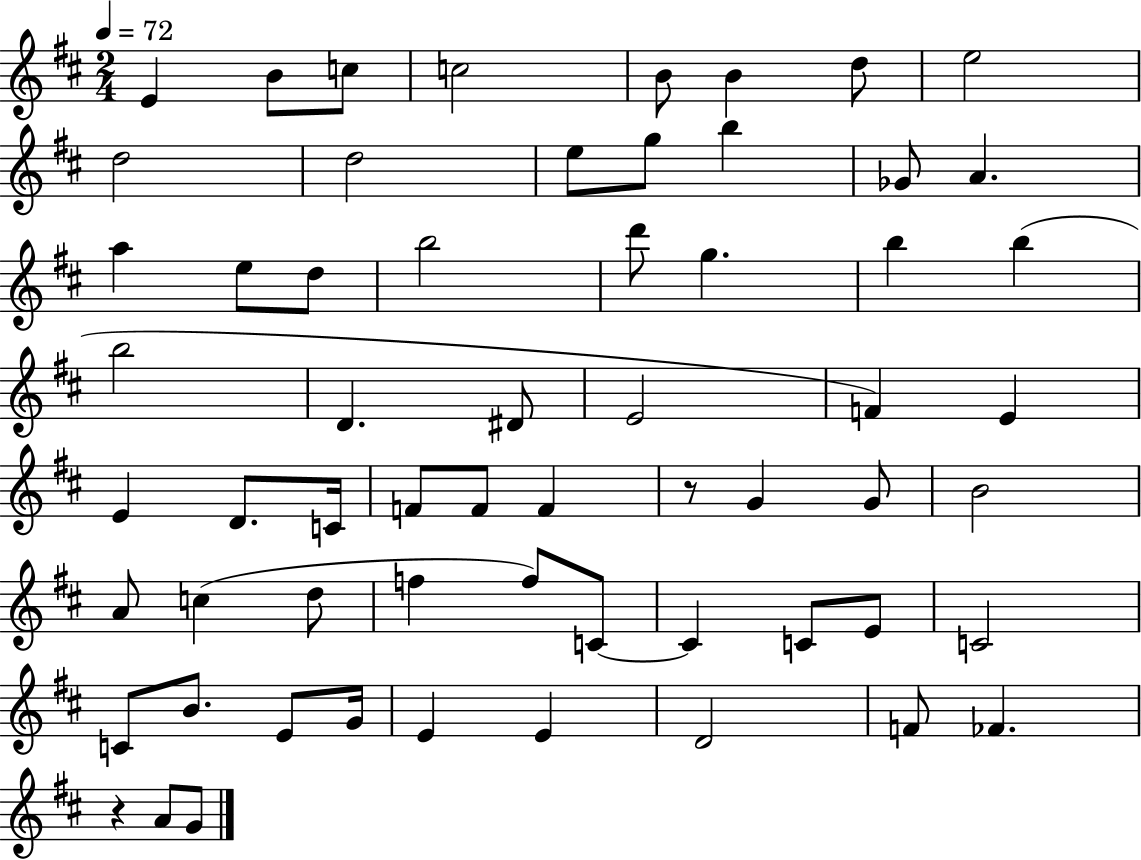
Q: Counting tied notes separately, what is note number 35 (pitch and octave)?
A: F4